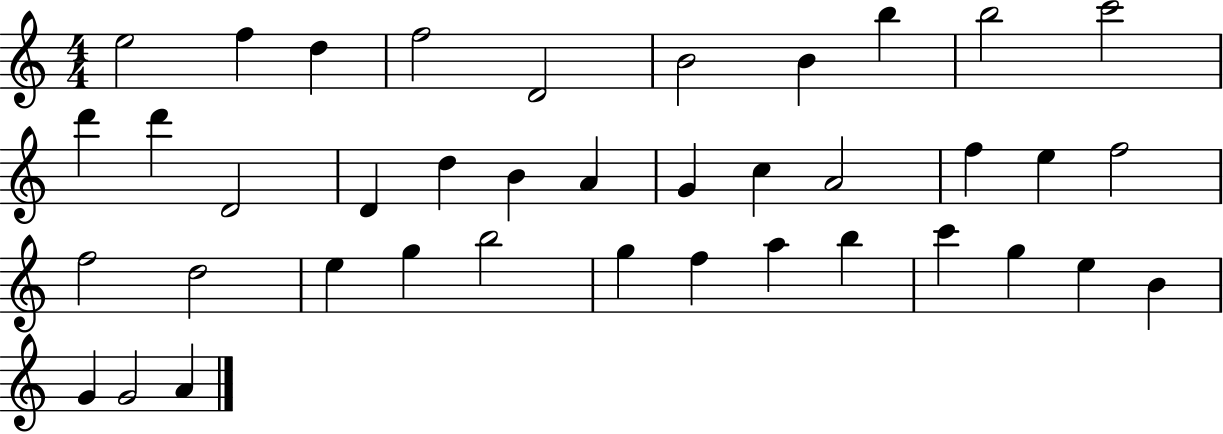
E5/h F5/q D5/q F5/h D4/h B4/h B4/q B5/q B5/h C6/h D6/q D6/q D4/h D4/q D5/q B4/q A4/q G4/q C5/q A4/h F5/q E5/q F5/h F5/h D5/h E5/q G5/q B5/h G5/q F5/q A5/q B5/q C6/q G5/q E5/q B4/q G4/q G4/h A4/q